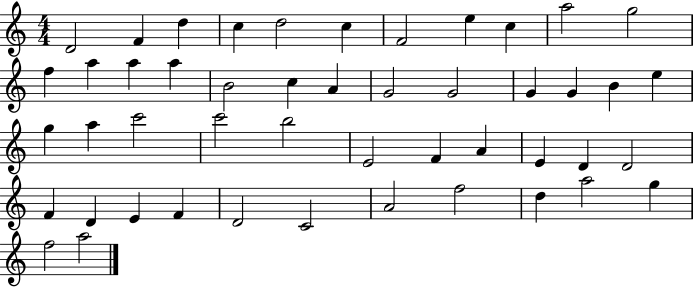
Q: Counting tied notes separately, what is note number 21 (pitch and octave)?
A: G4